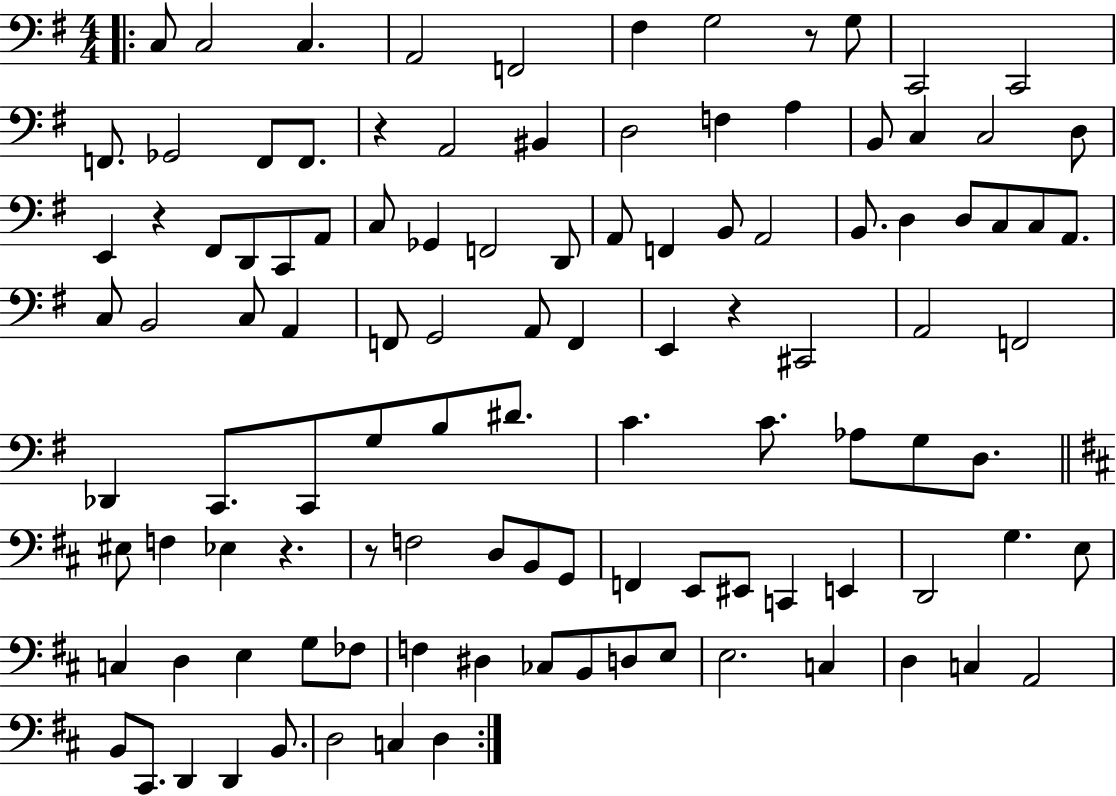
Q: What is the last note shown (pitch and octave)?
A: D3